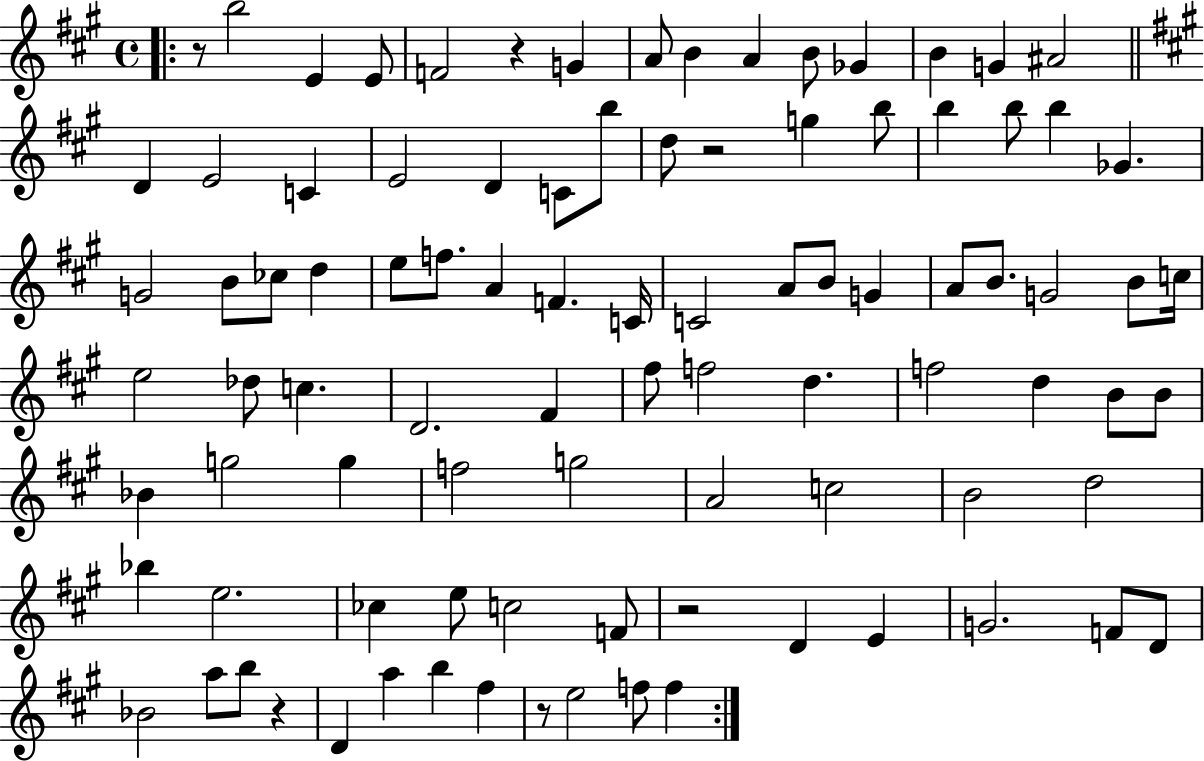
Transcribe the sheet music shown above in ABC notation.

X:1
T:
M:C
L:1/8
K:A
|: z b4 E2 E | =F4 z2 =G2 | A B2 A2 B _G2 | B2 =G2 ^A4 ||
K:A
D2 E4 =C2 | E4 D2 =C b | d z4 =g2 b | b2 b b2 _G3 |
=G4 B _c d2 | e =f3/2 A2 =F3 =C/2 | =C4 A B =G2 | A B3/2 =G4 B =c/2 |
e4 _d =c3 | D6 F2 | f =f4 d3 | =f4 d2 B B |
_B2 =g4 =g2 | =f4 =g4 | A4 =c4 | B4 d4 |
_b2 e6 | _c2 e =c4 =F | z4 D2 E2 | =G6 =F D |
_B4 a =b z2 | D2 a2 b2 f2 | z e4 =f =f2 :|